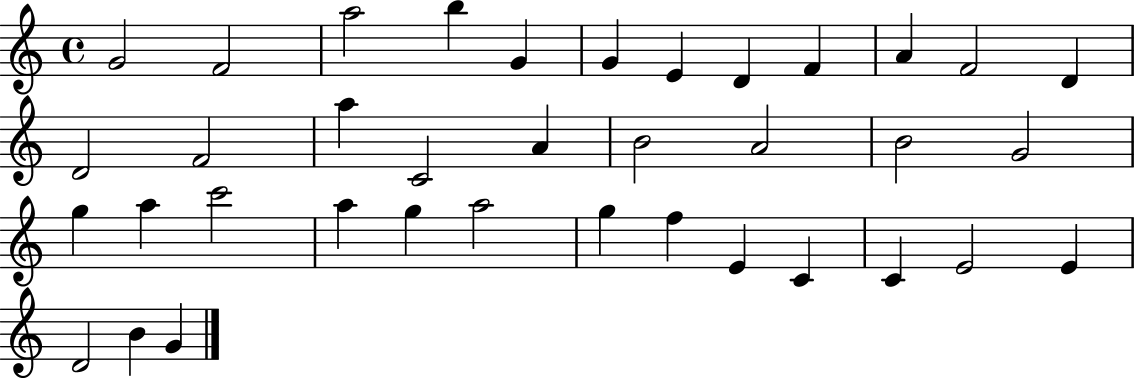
{
  \clef treble
  \time 4/4
  \defaultTimeSignature
  \key c \major
  g'2 f'2 | a''2 b''4 g'4 | g'4 e'4 d'4 f'4 | a'4 f'2 d'4 | \break d'2 f'2 | a''4 c'2 a'4 | b'2 a'2 | b'2 g'2 | \break g''4 a''4 c'''2 | a''4 g''4 a''2 | g''4 f''4 e'4 c'4 | c'4 e'2 e'4 | \break d'2 b'4 g'4 | \bar "|."
}